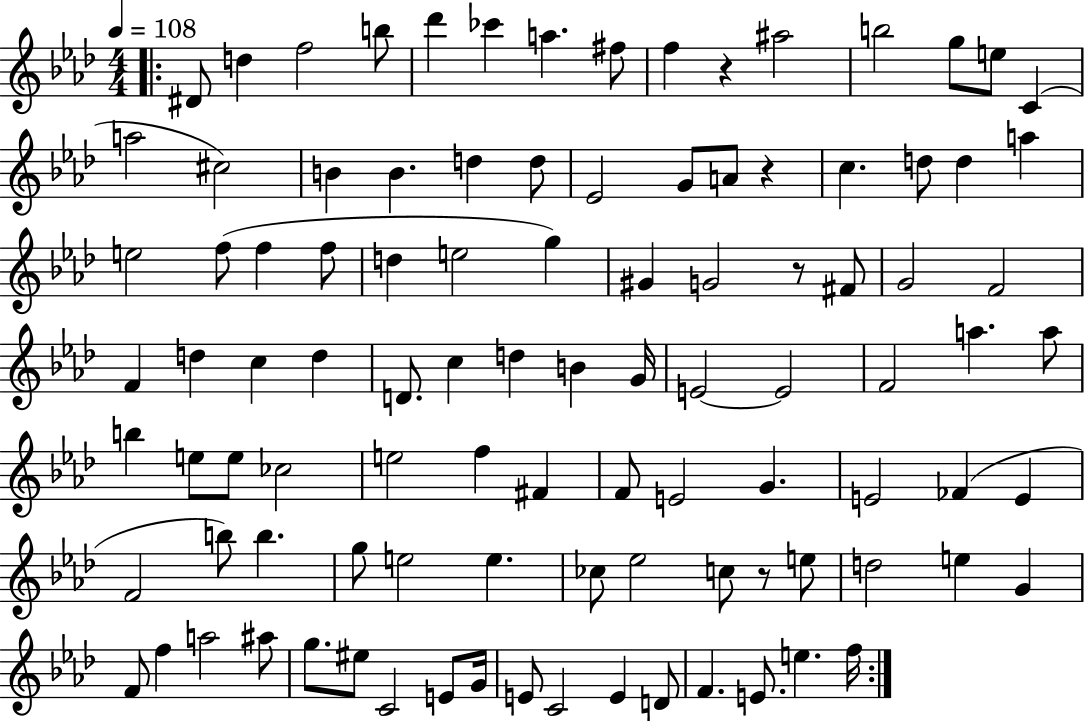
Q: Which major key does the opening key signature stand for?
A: Ab major